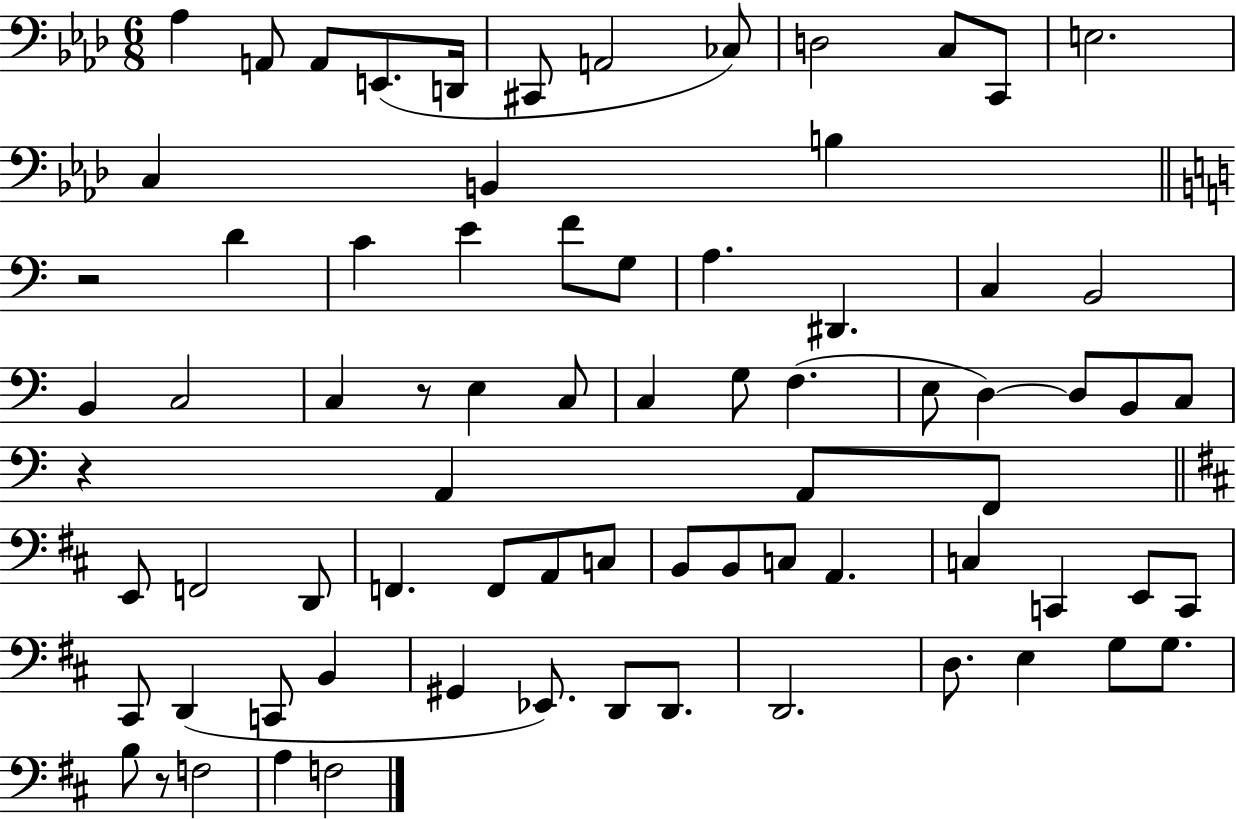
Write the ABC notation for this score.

X:1
T:
M:6/8
L:1/8
K:Ab clef=bass
A,2 =A,, =A,, (=E,,3/2 =D,,/2 | ^C,, =A,,4 _C,) | =D,4 C, C,, | =E,6 |
C,2 =B,,2 =B,2 ||
K:C clef=bass
z4 D2 | C2 E2 F G, | A,3 ^D,,3 | C,2 B,,4 |
B,,2 C,4 | C,2 z E,2 C, | C,2 G, (F,3 | E, D,2-) D, B,, C, |
z2 A,,2 A,, F,, ||
K:D clef=bass
E,, =F,,4 D,, | =F,,3 =F,, A,, =C, | B,, B,, =C, A,,3 | =C,2 =C,,2 E,, =C,, |
C,, (D,,2 =C,, B,,2 | ^G,,2 _E,,3/2) D,, D,,3/2 | D,,6 | D,3/2 E,2 G, G,3/2 |
B, z =F,4 | A,2 =F,4 |]